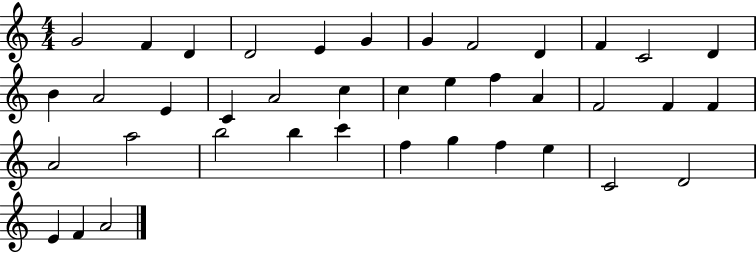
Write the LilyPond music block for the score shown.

{
  \clef treble
  \numericTimeSignature
  \time 4/4
  \key c \major
  g'2 f'4 d'4 | d'2 e'4 g'4 | g'4 f'2 d'4 | f'4 c'2 d'4 | \break b'4 a'2 e'4 | c'4 a'2 c''4 | c''4 e''4 f''4 a'4 | f'2 f'4 f'4 | \break a'2 a''2 | b''2 b''4 c'''4 | f''4 g''4 f''4 e''4 | c'2 d'2 | \break e'4 f'4 a'2 | \bar "|."
}